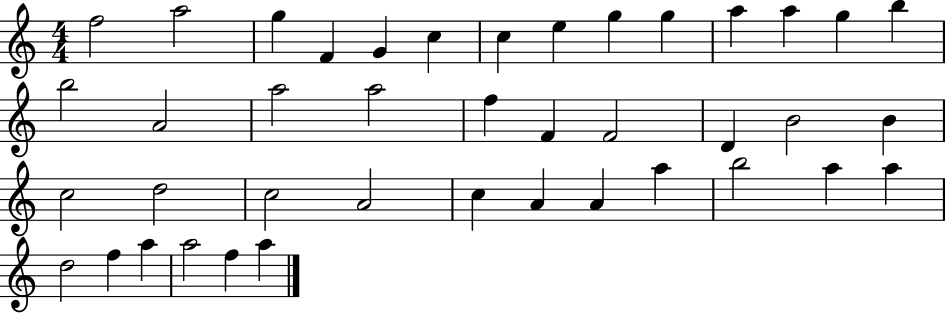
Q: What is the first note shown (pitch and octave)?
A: F5